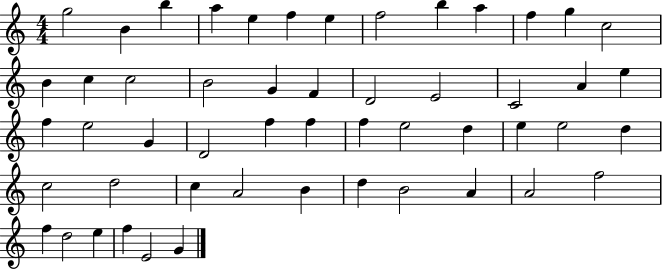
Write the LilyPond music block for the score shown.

{
  \clef treble
  \numericTimeSignature
  \time 4/4
  \key c \major
  g''2 b'4 b''4 | a''4 e''4 f''4 e''4 | f''2 b''4 a''4 | f''4 g''4 c''2 | \break b'4 c''4 c''2 | b'2 g'4 f'4 | d'2 e'2 | c'2 a'4 e''4 | \break f''4 e''2 g'4 | d'2 f''4 f''4 | f''4 e''2 d''4 | e''4 e''2 d''4 | \break c''2 d''2 | c''4 a'2 b'4 | d''4 b'2 a'4 | a'2 f''2 | \break f''4 d''2 e''4 | f''4 e'2 g'4 | \bar "|."
}